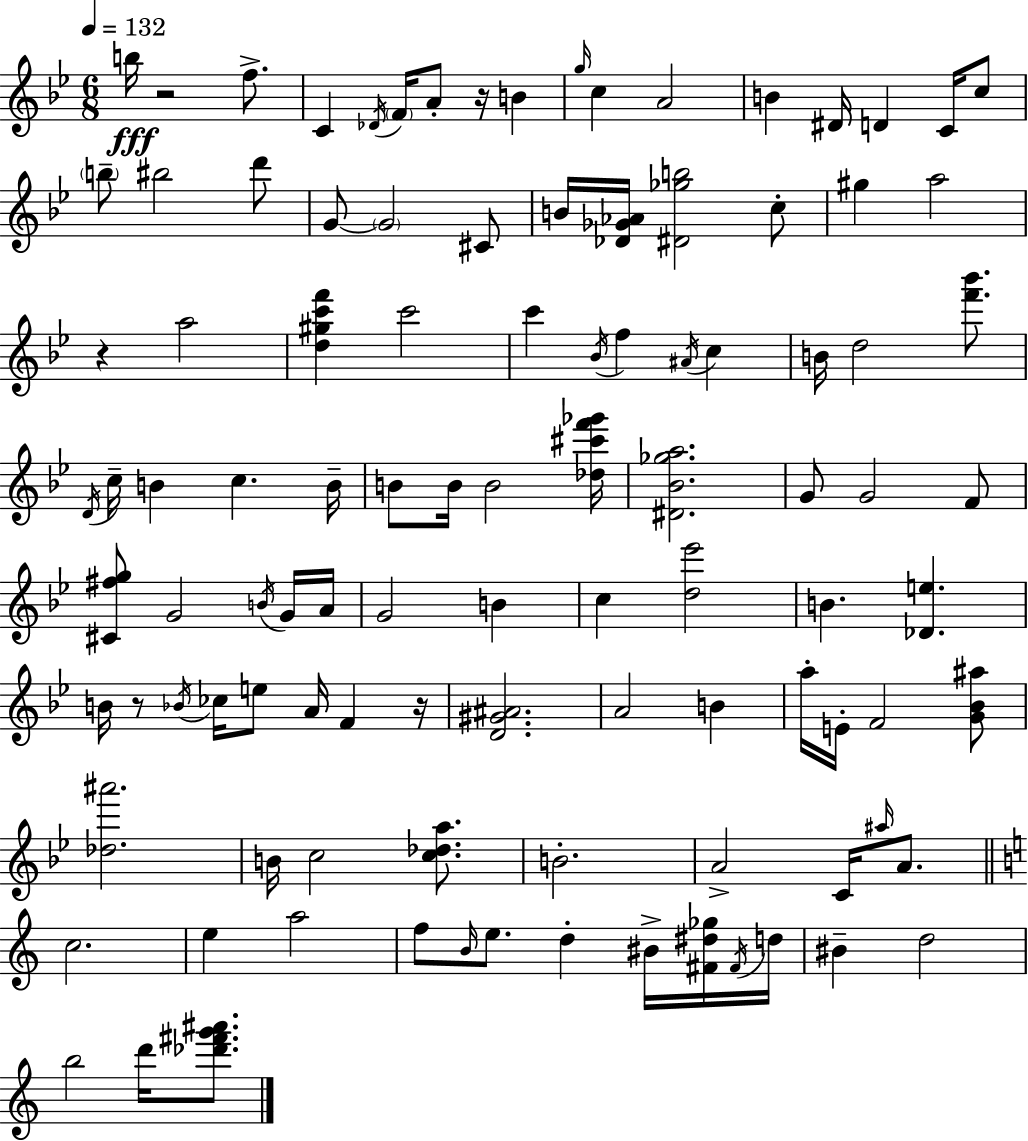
{
  \clef treble
  \numericTimeSignature
  \time 6/8
  \key bes \major
  \tempo 4 = 132
  b''16\fff r2 f''8.-> | c'4 \acciaccatura { des'16 } \parenthesize f'16 a'8-. r16 b'4 | \grace { g''16 } c''4 a'2 | b'4 dis'16 d'4 c'16 c''8 | \break \parenthesize b''8-- bis''2 d'''8 | g'8~ \parenthesize g'2 cis'8 | b'16 <des' ges' aes'>16 <dis' ges'' b''>2 c''8-. | gis''4 a''2 | \break r4 a''2 | <d'' gis'' c''' f'''>4 c'''2 | c'''4 \acciaccatura { bes'16 } f''4 \acciaccatura { ais'16 } c''4 | b'16 d''2 <f''' bes'''>8. | \break \acciaccatura { d'16 } c''16-- b'4 c''4. b'16-- | b'8 b'16 b'2 <des'' cis''' f''' ges'''>16 | <dis' bes' ges'' a''>2. | g'8 g'2 f'8 | \break <cis' fis'' g''>8 g'2 \acciaccatura { b'16 } g'16 a'16 | g'2 b'4 | c''4 <d'' ees'''>2 | b'4. <des' e''>4. | \break b'16 r8 \acciaccatura { bes'16 } ces''16 e''8 a'16 f'4 r16 | <d' gis' ais'>2. | a'2 b'4 | a''16-. e'16-. f'2 <g' bes' ais''>8 | \break <des'' ais'''>2. | b'16 c''2 <c'' des'' a''>8. | b'2.-. | a'2-> c'16 \grace { ais''16 } a'8. | \break \bar "||" \break \key a \minor c''2. | e''4 a''2 | f''8 \grace { b'16 } e''8. d''4-. bis'16-> <fis' dis'' ges''>16 \acciaccatura { fis'16 } d''16 | bis'4-- d''2 | \break b''2 d'''16 <des''' fis''' g''' ais'''>8. | \bar "|."
}